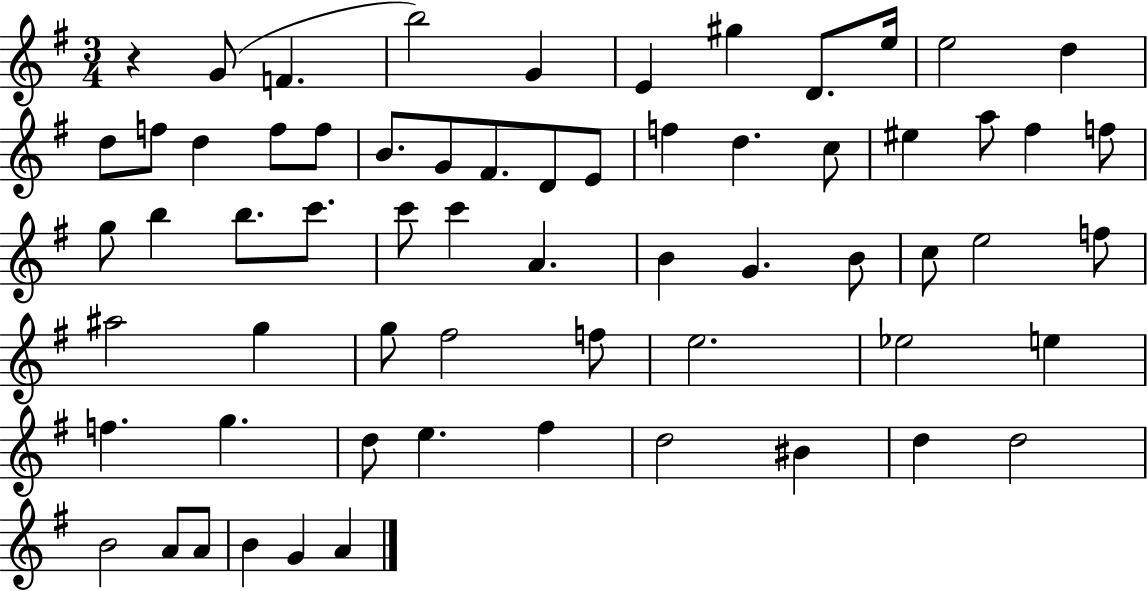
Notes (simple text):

R/q G4/e F4/q. B5/h G4/q E4/q G#5/q D4/e. E5/s E5/h D5/q D5/e F5/e D5/q F5/e F5/e B4/e. G4/e F#4/e. D4/e E4/e F5/q D5/q. C5/e E#5/q A5/e F#5/q F5/e G5/e B5/q B5/e. C6/e. C6/e C6/q A4/q. B4/q G4/q. B4/e C5/e E5/h F5/e A#5/h G5/q G5/e F#5/h F5/e E5/h. Eb5/h E5/q F5/q. G5/q. D5/e E5/q. F#5/q D5/h B#4/q D5/q D5/h B4/h A4/e A4/e B4/q G4/q A4/q